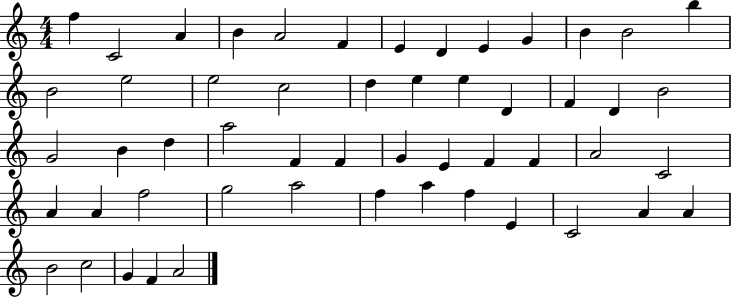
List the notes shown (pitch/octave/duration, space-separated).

F5/q C4/h A4/q B4/q A4/h F4/q E4/q D4/q E4/q G4/q B4/q B4/h B5/q B4/h E5/h E5/h C5/h D5/q E5/q E5/q D4/q F4/q D4/q B4/h G4/h B4/q D5/q A5/h F4/q F4/q G4/q E4/q F4/q F4/q A4/h C4/h A4/q A4/q F5/h G5/h A5/h F5/q A5/q F5/q E4/q C4/h A4/q A4/q B4/h C5/h G4/q F4/q A4/h